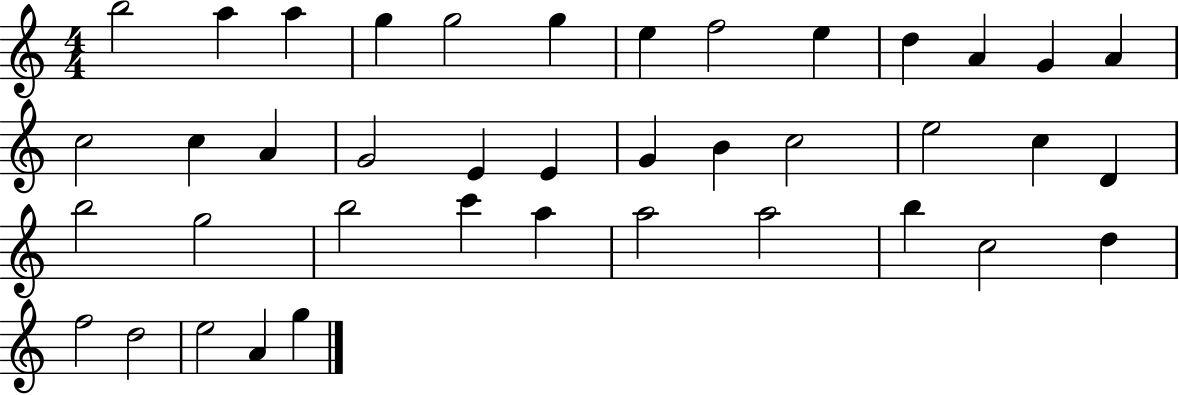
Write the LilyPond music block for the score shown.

{
  \clef treble
  \numericTimeSignature
  \time 4/4
  \key c \major
  b''2 a''4 a''4 | g''4 g''2 g''4 | e''4 f''2 e''4 | d''4 a'4 g'4 a'4 | \break c''2 c''4 a'4 | g'2 e'4 e'4 | g'4 b'4 c''2 | e''2 c''4 d'4 | \break b''2 g''2 | b''2 c'''4 a''4 | a''2 a''2 | b''4 c''2 d''4 | \break f''2 d''2 | e''2 a'4 g''4 | \bar "|."
}